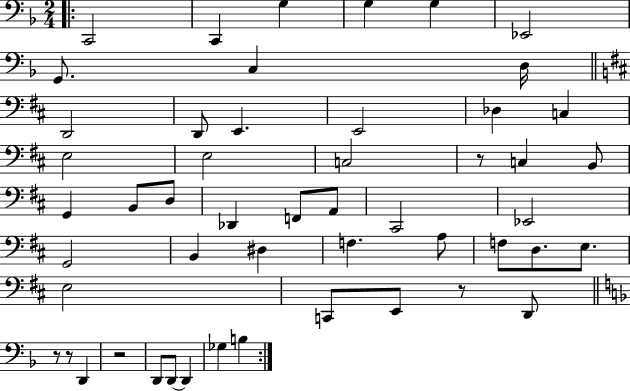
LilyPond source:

{
  \clef bass
  \numericTimeSignature
  \time 2/4
  \key f \major
  \repeat volta 2 { \bar ".|:" c,2 | c,4 g4 | g4 g4 | ees,2 | \break g,8. c4 d16 | \bar "||" \break \key d \major d,2 | d,8 e,4. | e,2 | des4 c4 | \break e2 | e2 | c2 | r8 c4 b,8 | \break g,4 b,8 d8 | des,4 f,8 a,8 | cis,2 | ees,2 | \break g,2 | b,4 dis4 | f4. a8 | f8 d8. e8. | \break e2 | c,8 e,8 r8 d,8 | \bar "||" \break \key f \major r8 r8 d,4 | r2 | d,8 d,8~ d,4 | ges4 b4 | \break }
}